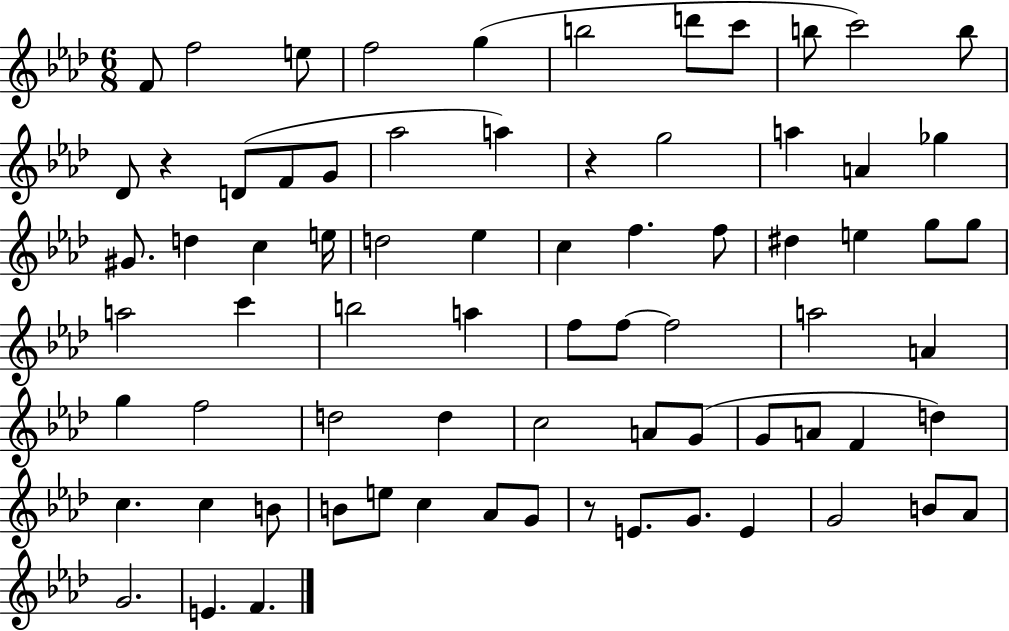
F4/e F5/h E5/e F5/h G5/q B5/h D6/e C6/e B5/e C6/h B5/e Db4/e R/q D4/e F4/e G4/e Ab5/h A5/q R/q G5/h A5/q A4/q Gb5/q G#4/e. D5/q C5/q E5/s D5/h Eb5/q C5/q F5/q. F5/e D#5/q E5/q G5/e G5/e A5/h C6/q B5/h A5/q F5/e F5/e F5/h A5/h A4/q G5/q F5/h D5/h D5/q C5/h A4/e G4/e G4/e A4/e F4/q D5/q C5/q. C5/q B4/e B4/e E5/e C5/q Ab4/e G4/e R/e E4/e. G4/e. E4/q G4/h B4/e Ab4/e G4/h. E4/q. F4/q.